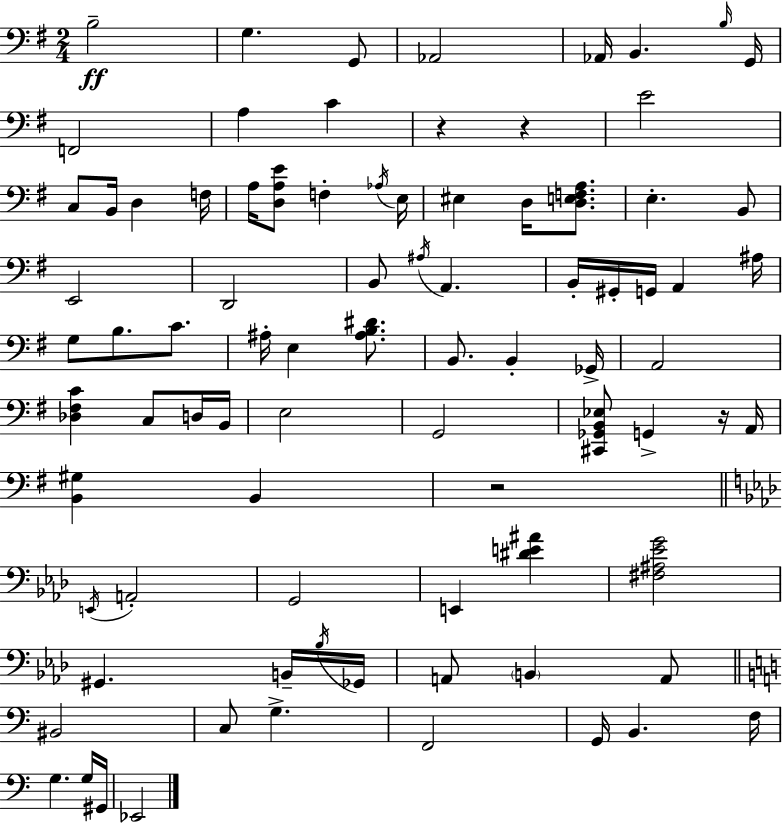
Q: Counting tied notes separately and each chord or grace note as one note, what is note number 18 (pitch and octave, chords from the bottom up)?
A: [D3,A3,E4]